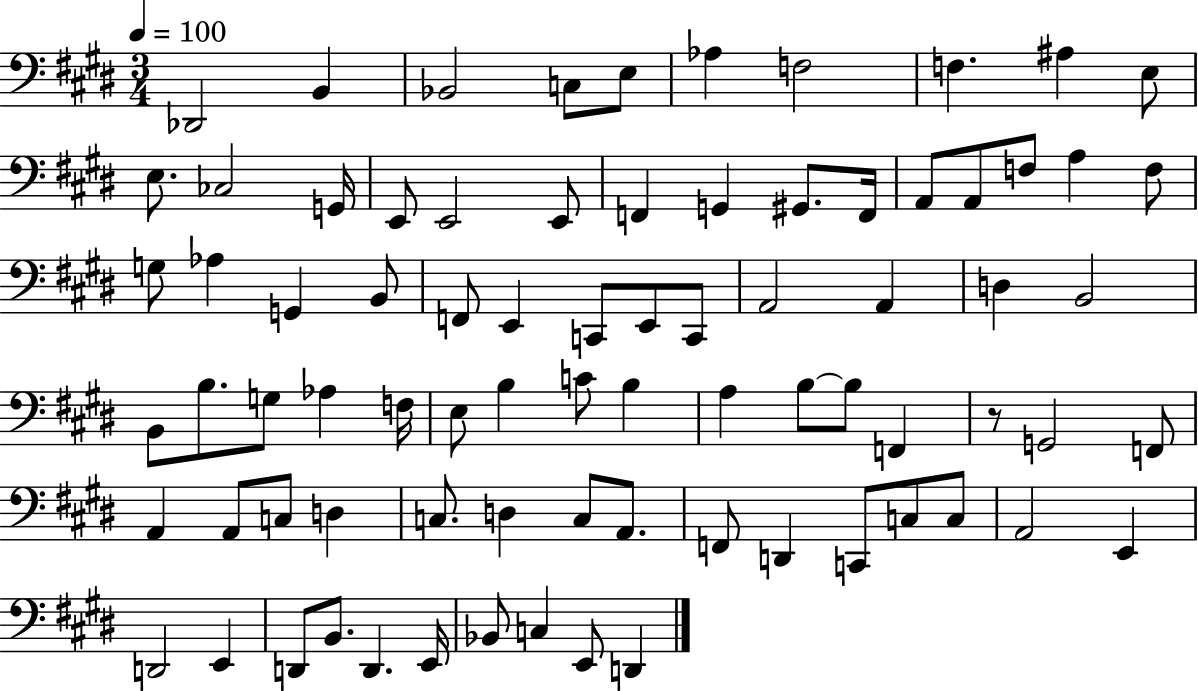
Db2/h B2/q Bb2/h C3/e E3/e Ab3/q F3/h F3/q. A#3/q E3/e E3/e. Cb3/h G2/s E2/e E2/h E2/e F2/q G2/q G#2/e. F2/s A2/e A2/e F3/e A3/q F3/e G3/e Ab3/q G2/q B2/e F2/e E2/q C2/e E2/e C2/e A2/h A2/q D3/q B2/h B2/e B3/e. G3/e Ab3/q F3/s E3/e B3/q C4/e B3/q A3/q B3/e B3/e F2/q R/e G2/h F2/e A2/q A2/e C3/e D3/q C3/e. D3/q C3/e A2/e. F2/e D2/q C2/e C3/e C3/e A2/h E2/q D2/h E2/q D2/e B2/e. D2/q. E2/s Bb2/e C3/q E2/e D2/q